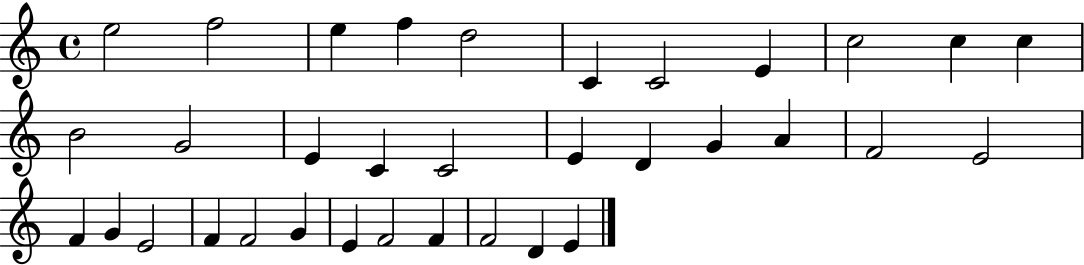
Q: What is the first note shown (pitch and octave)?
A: E5